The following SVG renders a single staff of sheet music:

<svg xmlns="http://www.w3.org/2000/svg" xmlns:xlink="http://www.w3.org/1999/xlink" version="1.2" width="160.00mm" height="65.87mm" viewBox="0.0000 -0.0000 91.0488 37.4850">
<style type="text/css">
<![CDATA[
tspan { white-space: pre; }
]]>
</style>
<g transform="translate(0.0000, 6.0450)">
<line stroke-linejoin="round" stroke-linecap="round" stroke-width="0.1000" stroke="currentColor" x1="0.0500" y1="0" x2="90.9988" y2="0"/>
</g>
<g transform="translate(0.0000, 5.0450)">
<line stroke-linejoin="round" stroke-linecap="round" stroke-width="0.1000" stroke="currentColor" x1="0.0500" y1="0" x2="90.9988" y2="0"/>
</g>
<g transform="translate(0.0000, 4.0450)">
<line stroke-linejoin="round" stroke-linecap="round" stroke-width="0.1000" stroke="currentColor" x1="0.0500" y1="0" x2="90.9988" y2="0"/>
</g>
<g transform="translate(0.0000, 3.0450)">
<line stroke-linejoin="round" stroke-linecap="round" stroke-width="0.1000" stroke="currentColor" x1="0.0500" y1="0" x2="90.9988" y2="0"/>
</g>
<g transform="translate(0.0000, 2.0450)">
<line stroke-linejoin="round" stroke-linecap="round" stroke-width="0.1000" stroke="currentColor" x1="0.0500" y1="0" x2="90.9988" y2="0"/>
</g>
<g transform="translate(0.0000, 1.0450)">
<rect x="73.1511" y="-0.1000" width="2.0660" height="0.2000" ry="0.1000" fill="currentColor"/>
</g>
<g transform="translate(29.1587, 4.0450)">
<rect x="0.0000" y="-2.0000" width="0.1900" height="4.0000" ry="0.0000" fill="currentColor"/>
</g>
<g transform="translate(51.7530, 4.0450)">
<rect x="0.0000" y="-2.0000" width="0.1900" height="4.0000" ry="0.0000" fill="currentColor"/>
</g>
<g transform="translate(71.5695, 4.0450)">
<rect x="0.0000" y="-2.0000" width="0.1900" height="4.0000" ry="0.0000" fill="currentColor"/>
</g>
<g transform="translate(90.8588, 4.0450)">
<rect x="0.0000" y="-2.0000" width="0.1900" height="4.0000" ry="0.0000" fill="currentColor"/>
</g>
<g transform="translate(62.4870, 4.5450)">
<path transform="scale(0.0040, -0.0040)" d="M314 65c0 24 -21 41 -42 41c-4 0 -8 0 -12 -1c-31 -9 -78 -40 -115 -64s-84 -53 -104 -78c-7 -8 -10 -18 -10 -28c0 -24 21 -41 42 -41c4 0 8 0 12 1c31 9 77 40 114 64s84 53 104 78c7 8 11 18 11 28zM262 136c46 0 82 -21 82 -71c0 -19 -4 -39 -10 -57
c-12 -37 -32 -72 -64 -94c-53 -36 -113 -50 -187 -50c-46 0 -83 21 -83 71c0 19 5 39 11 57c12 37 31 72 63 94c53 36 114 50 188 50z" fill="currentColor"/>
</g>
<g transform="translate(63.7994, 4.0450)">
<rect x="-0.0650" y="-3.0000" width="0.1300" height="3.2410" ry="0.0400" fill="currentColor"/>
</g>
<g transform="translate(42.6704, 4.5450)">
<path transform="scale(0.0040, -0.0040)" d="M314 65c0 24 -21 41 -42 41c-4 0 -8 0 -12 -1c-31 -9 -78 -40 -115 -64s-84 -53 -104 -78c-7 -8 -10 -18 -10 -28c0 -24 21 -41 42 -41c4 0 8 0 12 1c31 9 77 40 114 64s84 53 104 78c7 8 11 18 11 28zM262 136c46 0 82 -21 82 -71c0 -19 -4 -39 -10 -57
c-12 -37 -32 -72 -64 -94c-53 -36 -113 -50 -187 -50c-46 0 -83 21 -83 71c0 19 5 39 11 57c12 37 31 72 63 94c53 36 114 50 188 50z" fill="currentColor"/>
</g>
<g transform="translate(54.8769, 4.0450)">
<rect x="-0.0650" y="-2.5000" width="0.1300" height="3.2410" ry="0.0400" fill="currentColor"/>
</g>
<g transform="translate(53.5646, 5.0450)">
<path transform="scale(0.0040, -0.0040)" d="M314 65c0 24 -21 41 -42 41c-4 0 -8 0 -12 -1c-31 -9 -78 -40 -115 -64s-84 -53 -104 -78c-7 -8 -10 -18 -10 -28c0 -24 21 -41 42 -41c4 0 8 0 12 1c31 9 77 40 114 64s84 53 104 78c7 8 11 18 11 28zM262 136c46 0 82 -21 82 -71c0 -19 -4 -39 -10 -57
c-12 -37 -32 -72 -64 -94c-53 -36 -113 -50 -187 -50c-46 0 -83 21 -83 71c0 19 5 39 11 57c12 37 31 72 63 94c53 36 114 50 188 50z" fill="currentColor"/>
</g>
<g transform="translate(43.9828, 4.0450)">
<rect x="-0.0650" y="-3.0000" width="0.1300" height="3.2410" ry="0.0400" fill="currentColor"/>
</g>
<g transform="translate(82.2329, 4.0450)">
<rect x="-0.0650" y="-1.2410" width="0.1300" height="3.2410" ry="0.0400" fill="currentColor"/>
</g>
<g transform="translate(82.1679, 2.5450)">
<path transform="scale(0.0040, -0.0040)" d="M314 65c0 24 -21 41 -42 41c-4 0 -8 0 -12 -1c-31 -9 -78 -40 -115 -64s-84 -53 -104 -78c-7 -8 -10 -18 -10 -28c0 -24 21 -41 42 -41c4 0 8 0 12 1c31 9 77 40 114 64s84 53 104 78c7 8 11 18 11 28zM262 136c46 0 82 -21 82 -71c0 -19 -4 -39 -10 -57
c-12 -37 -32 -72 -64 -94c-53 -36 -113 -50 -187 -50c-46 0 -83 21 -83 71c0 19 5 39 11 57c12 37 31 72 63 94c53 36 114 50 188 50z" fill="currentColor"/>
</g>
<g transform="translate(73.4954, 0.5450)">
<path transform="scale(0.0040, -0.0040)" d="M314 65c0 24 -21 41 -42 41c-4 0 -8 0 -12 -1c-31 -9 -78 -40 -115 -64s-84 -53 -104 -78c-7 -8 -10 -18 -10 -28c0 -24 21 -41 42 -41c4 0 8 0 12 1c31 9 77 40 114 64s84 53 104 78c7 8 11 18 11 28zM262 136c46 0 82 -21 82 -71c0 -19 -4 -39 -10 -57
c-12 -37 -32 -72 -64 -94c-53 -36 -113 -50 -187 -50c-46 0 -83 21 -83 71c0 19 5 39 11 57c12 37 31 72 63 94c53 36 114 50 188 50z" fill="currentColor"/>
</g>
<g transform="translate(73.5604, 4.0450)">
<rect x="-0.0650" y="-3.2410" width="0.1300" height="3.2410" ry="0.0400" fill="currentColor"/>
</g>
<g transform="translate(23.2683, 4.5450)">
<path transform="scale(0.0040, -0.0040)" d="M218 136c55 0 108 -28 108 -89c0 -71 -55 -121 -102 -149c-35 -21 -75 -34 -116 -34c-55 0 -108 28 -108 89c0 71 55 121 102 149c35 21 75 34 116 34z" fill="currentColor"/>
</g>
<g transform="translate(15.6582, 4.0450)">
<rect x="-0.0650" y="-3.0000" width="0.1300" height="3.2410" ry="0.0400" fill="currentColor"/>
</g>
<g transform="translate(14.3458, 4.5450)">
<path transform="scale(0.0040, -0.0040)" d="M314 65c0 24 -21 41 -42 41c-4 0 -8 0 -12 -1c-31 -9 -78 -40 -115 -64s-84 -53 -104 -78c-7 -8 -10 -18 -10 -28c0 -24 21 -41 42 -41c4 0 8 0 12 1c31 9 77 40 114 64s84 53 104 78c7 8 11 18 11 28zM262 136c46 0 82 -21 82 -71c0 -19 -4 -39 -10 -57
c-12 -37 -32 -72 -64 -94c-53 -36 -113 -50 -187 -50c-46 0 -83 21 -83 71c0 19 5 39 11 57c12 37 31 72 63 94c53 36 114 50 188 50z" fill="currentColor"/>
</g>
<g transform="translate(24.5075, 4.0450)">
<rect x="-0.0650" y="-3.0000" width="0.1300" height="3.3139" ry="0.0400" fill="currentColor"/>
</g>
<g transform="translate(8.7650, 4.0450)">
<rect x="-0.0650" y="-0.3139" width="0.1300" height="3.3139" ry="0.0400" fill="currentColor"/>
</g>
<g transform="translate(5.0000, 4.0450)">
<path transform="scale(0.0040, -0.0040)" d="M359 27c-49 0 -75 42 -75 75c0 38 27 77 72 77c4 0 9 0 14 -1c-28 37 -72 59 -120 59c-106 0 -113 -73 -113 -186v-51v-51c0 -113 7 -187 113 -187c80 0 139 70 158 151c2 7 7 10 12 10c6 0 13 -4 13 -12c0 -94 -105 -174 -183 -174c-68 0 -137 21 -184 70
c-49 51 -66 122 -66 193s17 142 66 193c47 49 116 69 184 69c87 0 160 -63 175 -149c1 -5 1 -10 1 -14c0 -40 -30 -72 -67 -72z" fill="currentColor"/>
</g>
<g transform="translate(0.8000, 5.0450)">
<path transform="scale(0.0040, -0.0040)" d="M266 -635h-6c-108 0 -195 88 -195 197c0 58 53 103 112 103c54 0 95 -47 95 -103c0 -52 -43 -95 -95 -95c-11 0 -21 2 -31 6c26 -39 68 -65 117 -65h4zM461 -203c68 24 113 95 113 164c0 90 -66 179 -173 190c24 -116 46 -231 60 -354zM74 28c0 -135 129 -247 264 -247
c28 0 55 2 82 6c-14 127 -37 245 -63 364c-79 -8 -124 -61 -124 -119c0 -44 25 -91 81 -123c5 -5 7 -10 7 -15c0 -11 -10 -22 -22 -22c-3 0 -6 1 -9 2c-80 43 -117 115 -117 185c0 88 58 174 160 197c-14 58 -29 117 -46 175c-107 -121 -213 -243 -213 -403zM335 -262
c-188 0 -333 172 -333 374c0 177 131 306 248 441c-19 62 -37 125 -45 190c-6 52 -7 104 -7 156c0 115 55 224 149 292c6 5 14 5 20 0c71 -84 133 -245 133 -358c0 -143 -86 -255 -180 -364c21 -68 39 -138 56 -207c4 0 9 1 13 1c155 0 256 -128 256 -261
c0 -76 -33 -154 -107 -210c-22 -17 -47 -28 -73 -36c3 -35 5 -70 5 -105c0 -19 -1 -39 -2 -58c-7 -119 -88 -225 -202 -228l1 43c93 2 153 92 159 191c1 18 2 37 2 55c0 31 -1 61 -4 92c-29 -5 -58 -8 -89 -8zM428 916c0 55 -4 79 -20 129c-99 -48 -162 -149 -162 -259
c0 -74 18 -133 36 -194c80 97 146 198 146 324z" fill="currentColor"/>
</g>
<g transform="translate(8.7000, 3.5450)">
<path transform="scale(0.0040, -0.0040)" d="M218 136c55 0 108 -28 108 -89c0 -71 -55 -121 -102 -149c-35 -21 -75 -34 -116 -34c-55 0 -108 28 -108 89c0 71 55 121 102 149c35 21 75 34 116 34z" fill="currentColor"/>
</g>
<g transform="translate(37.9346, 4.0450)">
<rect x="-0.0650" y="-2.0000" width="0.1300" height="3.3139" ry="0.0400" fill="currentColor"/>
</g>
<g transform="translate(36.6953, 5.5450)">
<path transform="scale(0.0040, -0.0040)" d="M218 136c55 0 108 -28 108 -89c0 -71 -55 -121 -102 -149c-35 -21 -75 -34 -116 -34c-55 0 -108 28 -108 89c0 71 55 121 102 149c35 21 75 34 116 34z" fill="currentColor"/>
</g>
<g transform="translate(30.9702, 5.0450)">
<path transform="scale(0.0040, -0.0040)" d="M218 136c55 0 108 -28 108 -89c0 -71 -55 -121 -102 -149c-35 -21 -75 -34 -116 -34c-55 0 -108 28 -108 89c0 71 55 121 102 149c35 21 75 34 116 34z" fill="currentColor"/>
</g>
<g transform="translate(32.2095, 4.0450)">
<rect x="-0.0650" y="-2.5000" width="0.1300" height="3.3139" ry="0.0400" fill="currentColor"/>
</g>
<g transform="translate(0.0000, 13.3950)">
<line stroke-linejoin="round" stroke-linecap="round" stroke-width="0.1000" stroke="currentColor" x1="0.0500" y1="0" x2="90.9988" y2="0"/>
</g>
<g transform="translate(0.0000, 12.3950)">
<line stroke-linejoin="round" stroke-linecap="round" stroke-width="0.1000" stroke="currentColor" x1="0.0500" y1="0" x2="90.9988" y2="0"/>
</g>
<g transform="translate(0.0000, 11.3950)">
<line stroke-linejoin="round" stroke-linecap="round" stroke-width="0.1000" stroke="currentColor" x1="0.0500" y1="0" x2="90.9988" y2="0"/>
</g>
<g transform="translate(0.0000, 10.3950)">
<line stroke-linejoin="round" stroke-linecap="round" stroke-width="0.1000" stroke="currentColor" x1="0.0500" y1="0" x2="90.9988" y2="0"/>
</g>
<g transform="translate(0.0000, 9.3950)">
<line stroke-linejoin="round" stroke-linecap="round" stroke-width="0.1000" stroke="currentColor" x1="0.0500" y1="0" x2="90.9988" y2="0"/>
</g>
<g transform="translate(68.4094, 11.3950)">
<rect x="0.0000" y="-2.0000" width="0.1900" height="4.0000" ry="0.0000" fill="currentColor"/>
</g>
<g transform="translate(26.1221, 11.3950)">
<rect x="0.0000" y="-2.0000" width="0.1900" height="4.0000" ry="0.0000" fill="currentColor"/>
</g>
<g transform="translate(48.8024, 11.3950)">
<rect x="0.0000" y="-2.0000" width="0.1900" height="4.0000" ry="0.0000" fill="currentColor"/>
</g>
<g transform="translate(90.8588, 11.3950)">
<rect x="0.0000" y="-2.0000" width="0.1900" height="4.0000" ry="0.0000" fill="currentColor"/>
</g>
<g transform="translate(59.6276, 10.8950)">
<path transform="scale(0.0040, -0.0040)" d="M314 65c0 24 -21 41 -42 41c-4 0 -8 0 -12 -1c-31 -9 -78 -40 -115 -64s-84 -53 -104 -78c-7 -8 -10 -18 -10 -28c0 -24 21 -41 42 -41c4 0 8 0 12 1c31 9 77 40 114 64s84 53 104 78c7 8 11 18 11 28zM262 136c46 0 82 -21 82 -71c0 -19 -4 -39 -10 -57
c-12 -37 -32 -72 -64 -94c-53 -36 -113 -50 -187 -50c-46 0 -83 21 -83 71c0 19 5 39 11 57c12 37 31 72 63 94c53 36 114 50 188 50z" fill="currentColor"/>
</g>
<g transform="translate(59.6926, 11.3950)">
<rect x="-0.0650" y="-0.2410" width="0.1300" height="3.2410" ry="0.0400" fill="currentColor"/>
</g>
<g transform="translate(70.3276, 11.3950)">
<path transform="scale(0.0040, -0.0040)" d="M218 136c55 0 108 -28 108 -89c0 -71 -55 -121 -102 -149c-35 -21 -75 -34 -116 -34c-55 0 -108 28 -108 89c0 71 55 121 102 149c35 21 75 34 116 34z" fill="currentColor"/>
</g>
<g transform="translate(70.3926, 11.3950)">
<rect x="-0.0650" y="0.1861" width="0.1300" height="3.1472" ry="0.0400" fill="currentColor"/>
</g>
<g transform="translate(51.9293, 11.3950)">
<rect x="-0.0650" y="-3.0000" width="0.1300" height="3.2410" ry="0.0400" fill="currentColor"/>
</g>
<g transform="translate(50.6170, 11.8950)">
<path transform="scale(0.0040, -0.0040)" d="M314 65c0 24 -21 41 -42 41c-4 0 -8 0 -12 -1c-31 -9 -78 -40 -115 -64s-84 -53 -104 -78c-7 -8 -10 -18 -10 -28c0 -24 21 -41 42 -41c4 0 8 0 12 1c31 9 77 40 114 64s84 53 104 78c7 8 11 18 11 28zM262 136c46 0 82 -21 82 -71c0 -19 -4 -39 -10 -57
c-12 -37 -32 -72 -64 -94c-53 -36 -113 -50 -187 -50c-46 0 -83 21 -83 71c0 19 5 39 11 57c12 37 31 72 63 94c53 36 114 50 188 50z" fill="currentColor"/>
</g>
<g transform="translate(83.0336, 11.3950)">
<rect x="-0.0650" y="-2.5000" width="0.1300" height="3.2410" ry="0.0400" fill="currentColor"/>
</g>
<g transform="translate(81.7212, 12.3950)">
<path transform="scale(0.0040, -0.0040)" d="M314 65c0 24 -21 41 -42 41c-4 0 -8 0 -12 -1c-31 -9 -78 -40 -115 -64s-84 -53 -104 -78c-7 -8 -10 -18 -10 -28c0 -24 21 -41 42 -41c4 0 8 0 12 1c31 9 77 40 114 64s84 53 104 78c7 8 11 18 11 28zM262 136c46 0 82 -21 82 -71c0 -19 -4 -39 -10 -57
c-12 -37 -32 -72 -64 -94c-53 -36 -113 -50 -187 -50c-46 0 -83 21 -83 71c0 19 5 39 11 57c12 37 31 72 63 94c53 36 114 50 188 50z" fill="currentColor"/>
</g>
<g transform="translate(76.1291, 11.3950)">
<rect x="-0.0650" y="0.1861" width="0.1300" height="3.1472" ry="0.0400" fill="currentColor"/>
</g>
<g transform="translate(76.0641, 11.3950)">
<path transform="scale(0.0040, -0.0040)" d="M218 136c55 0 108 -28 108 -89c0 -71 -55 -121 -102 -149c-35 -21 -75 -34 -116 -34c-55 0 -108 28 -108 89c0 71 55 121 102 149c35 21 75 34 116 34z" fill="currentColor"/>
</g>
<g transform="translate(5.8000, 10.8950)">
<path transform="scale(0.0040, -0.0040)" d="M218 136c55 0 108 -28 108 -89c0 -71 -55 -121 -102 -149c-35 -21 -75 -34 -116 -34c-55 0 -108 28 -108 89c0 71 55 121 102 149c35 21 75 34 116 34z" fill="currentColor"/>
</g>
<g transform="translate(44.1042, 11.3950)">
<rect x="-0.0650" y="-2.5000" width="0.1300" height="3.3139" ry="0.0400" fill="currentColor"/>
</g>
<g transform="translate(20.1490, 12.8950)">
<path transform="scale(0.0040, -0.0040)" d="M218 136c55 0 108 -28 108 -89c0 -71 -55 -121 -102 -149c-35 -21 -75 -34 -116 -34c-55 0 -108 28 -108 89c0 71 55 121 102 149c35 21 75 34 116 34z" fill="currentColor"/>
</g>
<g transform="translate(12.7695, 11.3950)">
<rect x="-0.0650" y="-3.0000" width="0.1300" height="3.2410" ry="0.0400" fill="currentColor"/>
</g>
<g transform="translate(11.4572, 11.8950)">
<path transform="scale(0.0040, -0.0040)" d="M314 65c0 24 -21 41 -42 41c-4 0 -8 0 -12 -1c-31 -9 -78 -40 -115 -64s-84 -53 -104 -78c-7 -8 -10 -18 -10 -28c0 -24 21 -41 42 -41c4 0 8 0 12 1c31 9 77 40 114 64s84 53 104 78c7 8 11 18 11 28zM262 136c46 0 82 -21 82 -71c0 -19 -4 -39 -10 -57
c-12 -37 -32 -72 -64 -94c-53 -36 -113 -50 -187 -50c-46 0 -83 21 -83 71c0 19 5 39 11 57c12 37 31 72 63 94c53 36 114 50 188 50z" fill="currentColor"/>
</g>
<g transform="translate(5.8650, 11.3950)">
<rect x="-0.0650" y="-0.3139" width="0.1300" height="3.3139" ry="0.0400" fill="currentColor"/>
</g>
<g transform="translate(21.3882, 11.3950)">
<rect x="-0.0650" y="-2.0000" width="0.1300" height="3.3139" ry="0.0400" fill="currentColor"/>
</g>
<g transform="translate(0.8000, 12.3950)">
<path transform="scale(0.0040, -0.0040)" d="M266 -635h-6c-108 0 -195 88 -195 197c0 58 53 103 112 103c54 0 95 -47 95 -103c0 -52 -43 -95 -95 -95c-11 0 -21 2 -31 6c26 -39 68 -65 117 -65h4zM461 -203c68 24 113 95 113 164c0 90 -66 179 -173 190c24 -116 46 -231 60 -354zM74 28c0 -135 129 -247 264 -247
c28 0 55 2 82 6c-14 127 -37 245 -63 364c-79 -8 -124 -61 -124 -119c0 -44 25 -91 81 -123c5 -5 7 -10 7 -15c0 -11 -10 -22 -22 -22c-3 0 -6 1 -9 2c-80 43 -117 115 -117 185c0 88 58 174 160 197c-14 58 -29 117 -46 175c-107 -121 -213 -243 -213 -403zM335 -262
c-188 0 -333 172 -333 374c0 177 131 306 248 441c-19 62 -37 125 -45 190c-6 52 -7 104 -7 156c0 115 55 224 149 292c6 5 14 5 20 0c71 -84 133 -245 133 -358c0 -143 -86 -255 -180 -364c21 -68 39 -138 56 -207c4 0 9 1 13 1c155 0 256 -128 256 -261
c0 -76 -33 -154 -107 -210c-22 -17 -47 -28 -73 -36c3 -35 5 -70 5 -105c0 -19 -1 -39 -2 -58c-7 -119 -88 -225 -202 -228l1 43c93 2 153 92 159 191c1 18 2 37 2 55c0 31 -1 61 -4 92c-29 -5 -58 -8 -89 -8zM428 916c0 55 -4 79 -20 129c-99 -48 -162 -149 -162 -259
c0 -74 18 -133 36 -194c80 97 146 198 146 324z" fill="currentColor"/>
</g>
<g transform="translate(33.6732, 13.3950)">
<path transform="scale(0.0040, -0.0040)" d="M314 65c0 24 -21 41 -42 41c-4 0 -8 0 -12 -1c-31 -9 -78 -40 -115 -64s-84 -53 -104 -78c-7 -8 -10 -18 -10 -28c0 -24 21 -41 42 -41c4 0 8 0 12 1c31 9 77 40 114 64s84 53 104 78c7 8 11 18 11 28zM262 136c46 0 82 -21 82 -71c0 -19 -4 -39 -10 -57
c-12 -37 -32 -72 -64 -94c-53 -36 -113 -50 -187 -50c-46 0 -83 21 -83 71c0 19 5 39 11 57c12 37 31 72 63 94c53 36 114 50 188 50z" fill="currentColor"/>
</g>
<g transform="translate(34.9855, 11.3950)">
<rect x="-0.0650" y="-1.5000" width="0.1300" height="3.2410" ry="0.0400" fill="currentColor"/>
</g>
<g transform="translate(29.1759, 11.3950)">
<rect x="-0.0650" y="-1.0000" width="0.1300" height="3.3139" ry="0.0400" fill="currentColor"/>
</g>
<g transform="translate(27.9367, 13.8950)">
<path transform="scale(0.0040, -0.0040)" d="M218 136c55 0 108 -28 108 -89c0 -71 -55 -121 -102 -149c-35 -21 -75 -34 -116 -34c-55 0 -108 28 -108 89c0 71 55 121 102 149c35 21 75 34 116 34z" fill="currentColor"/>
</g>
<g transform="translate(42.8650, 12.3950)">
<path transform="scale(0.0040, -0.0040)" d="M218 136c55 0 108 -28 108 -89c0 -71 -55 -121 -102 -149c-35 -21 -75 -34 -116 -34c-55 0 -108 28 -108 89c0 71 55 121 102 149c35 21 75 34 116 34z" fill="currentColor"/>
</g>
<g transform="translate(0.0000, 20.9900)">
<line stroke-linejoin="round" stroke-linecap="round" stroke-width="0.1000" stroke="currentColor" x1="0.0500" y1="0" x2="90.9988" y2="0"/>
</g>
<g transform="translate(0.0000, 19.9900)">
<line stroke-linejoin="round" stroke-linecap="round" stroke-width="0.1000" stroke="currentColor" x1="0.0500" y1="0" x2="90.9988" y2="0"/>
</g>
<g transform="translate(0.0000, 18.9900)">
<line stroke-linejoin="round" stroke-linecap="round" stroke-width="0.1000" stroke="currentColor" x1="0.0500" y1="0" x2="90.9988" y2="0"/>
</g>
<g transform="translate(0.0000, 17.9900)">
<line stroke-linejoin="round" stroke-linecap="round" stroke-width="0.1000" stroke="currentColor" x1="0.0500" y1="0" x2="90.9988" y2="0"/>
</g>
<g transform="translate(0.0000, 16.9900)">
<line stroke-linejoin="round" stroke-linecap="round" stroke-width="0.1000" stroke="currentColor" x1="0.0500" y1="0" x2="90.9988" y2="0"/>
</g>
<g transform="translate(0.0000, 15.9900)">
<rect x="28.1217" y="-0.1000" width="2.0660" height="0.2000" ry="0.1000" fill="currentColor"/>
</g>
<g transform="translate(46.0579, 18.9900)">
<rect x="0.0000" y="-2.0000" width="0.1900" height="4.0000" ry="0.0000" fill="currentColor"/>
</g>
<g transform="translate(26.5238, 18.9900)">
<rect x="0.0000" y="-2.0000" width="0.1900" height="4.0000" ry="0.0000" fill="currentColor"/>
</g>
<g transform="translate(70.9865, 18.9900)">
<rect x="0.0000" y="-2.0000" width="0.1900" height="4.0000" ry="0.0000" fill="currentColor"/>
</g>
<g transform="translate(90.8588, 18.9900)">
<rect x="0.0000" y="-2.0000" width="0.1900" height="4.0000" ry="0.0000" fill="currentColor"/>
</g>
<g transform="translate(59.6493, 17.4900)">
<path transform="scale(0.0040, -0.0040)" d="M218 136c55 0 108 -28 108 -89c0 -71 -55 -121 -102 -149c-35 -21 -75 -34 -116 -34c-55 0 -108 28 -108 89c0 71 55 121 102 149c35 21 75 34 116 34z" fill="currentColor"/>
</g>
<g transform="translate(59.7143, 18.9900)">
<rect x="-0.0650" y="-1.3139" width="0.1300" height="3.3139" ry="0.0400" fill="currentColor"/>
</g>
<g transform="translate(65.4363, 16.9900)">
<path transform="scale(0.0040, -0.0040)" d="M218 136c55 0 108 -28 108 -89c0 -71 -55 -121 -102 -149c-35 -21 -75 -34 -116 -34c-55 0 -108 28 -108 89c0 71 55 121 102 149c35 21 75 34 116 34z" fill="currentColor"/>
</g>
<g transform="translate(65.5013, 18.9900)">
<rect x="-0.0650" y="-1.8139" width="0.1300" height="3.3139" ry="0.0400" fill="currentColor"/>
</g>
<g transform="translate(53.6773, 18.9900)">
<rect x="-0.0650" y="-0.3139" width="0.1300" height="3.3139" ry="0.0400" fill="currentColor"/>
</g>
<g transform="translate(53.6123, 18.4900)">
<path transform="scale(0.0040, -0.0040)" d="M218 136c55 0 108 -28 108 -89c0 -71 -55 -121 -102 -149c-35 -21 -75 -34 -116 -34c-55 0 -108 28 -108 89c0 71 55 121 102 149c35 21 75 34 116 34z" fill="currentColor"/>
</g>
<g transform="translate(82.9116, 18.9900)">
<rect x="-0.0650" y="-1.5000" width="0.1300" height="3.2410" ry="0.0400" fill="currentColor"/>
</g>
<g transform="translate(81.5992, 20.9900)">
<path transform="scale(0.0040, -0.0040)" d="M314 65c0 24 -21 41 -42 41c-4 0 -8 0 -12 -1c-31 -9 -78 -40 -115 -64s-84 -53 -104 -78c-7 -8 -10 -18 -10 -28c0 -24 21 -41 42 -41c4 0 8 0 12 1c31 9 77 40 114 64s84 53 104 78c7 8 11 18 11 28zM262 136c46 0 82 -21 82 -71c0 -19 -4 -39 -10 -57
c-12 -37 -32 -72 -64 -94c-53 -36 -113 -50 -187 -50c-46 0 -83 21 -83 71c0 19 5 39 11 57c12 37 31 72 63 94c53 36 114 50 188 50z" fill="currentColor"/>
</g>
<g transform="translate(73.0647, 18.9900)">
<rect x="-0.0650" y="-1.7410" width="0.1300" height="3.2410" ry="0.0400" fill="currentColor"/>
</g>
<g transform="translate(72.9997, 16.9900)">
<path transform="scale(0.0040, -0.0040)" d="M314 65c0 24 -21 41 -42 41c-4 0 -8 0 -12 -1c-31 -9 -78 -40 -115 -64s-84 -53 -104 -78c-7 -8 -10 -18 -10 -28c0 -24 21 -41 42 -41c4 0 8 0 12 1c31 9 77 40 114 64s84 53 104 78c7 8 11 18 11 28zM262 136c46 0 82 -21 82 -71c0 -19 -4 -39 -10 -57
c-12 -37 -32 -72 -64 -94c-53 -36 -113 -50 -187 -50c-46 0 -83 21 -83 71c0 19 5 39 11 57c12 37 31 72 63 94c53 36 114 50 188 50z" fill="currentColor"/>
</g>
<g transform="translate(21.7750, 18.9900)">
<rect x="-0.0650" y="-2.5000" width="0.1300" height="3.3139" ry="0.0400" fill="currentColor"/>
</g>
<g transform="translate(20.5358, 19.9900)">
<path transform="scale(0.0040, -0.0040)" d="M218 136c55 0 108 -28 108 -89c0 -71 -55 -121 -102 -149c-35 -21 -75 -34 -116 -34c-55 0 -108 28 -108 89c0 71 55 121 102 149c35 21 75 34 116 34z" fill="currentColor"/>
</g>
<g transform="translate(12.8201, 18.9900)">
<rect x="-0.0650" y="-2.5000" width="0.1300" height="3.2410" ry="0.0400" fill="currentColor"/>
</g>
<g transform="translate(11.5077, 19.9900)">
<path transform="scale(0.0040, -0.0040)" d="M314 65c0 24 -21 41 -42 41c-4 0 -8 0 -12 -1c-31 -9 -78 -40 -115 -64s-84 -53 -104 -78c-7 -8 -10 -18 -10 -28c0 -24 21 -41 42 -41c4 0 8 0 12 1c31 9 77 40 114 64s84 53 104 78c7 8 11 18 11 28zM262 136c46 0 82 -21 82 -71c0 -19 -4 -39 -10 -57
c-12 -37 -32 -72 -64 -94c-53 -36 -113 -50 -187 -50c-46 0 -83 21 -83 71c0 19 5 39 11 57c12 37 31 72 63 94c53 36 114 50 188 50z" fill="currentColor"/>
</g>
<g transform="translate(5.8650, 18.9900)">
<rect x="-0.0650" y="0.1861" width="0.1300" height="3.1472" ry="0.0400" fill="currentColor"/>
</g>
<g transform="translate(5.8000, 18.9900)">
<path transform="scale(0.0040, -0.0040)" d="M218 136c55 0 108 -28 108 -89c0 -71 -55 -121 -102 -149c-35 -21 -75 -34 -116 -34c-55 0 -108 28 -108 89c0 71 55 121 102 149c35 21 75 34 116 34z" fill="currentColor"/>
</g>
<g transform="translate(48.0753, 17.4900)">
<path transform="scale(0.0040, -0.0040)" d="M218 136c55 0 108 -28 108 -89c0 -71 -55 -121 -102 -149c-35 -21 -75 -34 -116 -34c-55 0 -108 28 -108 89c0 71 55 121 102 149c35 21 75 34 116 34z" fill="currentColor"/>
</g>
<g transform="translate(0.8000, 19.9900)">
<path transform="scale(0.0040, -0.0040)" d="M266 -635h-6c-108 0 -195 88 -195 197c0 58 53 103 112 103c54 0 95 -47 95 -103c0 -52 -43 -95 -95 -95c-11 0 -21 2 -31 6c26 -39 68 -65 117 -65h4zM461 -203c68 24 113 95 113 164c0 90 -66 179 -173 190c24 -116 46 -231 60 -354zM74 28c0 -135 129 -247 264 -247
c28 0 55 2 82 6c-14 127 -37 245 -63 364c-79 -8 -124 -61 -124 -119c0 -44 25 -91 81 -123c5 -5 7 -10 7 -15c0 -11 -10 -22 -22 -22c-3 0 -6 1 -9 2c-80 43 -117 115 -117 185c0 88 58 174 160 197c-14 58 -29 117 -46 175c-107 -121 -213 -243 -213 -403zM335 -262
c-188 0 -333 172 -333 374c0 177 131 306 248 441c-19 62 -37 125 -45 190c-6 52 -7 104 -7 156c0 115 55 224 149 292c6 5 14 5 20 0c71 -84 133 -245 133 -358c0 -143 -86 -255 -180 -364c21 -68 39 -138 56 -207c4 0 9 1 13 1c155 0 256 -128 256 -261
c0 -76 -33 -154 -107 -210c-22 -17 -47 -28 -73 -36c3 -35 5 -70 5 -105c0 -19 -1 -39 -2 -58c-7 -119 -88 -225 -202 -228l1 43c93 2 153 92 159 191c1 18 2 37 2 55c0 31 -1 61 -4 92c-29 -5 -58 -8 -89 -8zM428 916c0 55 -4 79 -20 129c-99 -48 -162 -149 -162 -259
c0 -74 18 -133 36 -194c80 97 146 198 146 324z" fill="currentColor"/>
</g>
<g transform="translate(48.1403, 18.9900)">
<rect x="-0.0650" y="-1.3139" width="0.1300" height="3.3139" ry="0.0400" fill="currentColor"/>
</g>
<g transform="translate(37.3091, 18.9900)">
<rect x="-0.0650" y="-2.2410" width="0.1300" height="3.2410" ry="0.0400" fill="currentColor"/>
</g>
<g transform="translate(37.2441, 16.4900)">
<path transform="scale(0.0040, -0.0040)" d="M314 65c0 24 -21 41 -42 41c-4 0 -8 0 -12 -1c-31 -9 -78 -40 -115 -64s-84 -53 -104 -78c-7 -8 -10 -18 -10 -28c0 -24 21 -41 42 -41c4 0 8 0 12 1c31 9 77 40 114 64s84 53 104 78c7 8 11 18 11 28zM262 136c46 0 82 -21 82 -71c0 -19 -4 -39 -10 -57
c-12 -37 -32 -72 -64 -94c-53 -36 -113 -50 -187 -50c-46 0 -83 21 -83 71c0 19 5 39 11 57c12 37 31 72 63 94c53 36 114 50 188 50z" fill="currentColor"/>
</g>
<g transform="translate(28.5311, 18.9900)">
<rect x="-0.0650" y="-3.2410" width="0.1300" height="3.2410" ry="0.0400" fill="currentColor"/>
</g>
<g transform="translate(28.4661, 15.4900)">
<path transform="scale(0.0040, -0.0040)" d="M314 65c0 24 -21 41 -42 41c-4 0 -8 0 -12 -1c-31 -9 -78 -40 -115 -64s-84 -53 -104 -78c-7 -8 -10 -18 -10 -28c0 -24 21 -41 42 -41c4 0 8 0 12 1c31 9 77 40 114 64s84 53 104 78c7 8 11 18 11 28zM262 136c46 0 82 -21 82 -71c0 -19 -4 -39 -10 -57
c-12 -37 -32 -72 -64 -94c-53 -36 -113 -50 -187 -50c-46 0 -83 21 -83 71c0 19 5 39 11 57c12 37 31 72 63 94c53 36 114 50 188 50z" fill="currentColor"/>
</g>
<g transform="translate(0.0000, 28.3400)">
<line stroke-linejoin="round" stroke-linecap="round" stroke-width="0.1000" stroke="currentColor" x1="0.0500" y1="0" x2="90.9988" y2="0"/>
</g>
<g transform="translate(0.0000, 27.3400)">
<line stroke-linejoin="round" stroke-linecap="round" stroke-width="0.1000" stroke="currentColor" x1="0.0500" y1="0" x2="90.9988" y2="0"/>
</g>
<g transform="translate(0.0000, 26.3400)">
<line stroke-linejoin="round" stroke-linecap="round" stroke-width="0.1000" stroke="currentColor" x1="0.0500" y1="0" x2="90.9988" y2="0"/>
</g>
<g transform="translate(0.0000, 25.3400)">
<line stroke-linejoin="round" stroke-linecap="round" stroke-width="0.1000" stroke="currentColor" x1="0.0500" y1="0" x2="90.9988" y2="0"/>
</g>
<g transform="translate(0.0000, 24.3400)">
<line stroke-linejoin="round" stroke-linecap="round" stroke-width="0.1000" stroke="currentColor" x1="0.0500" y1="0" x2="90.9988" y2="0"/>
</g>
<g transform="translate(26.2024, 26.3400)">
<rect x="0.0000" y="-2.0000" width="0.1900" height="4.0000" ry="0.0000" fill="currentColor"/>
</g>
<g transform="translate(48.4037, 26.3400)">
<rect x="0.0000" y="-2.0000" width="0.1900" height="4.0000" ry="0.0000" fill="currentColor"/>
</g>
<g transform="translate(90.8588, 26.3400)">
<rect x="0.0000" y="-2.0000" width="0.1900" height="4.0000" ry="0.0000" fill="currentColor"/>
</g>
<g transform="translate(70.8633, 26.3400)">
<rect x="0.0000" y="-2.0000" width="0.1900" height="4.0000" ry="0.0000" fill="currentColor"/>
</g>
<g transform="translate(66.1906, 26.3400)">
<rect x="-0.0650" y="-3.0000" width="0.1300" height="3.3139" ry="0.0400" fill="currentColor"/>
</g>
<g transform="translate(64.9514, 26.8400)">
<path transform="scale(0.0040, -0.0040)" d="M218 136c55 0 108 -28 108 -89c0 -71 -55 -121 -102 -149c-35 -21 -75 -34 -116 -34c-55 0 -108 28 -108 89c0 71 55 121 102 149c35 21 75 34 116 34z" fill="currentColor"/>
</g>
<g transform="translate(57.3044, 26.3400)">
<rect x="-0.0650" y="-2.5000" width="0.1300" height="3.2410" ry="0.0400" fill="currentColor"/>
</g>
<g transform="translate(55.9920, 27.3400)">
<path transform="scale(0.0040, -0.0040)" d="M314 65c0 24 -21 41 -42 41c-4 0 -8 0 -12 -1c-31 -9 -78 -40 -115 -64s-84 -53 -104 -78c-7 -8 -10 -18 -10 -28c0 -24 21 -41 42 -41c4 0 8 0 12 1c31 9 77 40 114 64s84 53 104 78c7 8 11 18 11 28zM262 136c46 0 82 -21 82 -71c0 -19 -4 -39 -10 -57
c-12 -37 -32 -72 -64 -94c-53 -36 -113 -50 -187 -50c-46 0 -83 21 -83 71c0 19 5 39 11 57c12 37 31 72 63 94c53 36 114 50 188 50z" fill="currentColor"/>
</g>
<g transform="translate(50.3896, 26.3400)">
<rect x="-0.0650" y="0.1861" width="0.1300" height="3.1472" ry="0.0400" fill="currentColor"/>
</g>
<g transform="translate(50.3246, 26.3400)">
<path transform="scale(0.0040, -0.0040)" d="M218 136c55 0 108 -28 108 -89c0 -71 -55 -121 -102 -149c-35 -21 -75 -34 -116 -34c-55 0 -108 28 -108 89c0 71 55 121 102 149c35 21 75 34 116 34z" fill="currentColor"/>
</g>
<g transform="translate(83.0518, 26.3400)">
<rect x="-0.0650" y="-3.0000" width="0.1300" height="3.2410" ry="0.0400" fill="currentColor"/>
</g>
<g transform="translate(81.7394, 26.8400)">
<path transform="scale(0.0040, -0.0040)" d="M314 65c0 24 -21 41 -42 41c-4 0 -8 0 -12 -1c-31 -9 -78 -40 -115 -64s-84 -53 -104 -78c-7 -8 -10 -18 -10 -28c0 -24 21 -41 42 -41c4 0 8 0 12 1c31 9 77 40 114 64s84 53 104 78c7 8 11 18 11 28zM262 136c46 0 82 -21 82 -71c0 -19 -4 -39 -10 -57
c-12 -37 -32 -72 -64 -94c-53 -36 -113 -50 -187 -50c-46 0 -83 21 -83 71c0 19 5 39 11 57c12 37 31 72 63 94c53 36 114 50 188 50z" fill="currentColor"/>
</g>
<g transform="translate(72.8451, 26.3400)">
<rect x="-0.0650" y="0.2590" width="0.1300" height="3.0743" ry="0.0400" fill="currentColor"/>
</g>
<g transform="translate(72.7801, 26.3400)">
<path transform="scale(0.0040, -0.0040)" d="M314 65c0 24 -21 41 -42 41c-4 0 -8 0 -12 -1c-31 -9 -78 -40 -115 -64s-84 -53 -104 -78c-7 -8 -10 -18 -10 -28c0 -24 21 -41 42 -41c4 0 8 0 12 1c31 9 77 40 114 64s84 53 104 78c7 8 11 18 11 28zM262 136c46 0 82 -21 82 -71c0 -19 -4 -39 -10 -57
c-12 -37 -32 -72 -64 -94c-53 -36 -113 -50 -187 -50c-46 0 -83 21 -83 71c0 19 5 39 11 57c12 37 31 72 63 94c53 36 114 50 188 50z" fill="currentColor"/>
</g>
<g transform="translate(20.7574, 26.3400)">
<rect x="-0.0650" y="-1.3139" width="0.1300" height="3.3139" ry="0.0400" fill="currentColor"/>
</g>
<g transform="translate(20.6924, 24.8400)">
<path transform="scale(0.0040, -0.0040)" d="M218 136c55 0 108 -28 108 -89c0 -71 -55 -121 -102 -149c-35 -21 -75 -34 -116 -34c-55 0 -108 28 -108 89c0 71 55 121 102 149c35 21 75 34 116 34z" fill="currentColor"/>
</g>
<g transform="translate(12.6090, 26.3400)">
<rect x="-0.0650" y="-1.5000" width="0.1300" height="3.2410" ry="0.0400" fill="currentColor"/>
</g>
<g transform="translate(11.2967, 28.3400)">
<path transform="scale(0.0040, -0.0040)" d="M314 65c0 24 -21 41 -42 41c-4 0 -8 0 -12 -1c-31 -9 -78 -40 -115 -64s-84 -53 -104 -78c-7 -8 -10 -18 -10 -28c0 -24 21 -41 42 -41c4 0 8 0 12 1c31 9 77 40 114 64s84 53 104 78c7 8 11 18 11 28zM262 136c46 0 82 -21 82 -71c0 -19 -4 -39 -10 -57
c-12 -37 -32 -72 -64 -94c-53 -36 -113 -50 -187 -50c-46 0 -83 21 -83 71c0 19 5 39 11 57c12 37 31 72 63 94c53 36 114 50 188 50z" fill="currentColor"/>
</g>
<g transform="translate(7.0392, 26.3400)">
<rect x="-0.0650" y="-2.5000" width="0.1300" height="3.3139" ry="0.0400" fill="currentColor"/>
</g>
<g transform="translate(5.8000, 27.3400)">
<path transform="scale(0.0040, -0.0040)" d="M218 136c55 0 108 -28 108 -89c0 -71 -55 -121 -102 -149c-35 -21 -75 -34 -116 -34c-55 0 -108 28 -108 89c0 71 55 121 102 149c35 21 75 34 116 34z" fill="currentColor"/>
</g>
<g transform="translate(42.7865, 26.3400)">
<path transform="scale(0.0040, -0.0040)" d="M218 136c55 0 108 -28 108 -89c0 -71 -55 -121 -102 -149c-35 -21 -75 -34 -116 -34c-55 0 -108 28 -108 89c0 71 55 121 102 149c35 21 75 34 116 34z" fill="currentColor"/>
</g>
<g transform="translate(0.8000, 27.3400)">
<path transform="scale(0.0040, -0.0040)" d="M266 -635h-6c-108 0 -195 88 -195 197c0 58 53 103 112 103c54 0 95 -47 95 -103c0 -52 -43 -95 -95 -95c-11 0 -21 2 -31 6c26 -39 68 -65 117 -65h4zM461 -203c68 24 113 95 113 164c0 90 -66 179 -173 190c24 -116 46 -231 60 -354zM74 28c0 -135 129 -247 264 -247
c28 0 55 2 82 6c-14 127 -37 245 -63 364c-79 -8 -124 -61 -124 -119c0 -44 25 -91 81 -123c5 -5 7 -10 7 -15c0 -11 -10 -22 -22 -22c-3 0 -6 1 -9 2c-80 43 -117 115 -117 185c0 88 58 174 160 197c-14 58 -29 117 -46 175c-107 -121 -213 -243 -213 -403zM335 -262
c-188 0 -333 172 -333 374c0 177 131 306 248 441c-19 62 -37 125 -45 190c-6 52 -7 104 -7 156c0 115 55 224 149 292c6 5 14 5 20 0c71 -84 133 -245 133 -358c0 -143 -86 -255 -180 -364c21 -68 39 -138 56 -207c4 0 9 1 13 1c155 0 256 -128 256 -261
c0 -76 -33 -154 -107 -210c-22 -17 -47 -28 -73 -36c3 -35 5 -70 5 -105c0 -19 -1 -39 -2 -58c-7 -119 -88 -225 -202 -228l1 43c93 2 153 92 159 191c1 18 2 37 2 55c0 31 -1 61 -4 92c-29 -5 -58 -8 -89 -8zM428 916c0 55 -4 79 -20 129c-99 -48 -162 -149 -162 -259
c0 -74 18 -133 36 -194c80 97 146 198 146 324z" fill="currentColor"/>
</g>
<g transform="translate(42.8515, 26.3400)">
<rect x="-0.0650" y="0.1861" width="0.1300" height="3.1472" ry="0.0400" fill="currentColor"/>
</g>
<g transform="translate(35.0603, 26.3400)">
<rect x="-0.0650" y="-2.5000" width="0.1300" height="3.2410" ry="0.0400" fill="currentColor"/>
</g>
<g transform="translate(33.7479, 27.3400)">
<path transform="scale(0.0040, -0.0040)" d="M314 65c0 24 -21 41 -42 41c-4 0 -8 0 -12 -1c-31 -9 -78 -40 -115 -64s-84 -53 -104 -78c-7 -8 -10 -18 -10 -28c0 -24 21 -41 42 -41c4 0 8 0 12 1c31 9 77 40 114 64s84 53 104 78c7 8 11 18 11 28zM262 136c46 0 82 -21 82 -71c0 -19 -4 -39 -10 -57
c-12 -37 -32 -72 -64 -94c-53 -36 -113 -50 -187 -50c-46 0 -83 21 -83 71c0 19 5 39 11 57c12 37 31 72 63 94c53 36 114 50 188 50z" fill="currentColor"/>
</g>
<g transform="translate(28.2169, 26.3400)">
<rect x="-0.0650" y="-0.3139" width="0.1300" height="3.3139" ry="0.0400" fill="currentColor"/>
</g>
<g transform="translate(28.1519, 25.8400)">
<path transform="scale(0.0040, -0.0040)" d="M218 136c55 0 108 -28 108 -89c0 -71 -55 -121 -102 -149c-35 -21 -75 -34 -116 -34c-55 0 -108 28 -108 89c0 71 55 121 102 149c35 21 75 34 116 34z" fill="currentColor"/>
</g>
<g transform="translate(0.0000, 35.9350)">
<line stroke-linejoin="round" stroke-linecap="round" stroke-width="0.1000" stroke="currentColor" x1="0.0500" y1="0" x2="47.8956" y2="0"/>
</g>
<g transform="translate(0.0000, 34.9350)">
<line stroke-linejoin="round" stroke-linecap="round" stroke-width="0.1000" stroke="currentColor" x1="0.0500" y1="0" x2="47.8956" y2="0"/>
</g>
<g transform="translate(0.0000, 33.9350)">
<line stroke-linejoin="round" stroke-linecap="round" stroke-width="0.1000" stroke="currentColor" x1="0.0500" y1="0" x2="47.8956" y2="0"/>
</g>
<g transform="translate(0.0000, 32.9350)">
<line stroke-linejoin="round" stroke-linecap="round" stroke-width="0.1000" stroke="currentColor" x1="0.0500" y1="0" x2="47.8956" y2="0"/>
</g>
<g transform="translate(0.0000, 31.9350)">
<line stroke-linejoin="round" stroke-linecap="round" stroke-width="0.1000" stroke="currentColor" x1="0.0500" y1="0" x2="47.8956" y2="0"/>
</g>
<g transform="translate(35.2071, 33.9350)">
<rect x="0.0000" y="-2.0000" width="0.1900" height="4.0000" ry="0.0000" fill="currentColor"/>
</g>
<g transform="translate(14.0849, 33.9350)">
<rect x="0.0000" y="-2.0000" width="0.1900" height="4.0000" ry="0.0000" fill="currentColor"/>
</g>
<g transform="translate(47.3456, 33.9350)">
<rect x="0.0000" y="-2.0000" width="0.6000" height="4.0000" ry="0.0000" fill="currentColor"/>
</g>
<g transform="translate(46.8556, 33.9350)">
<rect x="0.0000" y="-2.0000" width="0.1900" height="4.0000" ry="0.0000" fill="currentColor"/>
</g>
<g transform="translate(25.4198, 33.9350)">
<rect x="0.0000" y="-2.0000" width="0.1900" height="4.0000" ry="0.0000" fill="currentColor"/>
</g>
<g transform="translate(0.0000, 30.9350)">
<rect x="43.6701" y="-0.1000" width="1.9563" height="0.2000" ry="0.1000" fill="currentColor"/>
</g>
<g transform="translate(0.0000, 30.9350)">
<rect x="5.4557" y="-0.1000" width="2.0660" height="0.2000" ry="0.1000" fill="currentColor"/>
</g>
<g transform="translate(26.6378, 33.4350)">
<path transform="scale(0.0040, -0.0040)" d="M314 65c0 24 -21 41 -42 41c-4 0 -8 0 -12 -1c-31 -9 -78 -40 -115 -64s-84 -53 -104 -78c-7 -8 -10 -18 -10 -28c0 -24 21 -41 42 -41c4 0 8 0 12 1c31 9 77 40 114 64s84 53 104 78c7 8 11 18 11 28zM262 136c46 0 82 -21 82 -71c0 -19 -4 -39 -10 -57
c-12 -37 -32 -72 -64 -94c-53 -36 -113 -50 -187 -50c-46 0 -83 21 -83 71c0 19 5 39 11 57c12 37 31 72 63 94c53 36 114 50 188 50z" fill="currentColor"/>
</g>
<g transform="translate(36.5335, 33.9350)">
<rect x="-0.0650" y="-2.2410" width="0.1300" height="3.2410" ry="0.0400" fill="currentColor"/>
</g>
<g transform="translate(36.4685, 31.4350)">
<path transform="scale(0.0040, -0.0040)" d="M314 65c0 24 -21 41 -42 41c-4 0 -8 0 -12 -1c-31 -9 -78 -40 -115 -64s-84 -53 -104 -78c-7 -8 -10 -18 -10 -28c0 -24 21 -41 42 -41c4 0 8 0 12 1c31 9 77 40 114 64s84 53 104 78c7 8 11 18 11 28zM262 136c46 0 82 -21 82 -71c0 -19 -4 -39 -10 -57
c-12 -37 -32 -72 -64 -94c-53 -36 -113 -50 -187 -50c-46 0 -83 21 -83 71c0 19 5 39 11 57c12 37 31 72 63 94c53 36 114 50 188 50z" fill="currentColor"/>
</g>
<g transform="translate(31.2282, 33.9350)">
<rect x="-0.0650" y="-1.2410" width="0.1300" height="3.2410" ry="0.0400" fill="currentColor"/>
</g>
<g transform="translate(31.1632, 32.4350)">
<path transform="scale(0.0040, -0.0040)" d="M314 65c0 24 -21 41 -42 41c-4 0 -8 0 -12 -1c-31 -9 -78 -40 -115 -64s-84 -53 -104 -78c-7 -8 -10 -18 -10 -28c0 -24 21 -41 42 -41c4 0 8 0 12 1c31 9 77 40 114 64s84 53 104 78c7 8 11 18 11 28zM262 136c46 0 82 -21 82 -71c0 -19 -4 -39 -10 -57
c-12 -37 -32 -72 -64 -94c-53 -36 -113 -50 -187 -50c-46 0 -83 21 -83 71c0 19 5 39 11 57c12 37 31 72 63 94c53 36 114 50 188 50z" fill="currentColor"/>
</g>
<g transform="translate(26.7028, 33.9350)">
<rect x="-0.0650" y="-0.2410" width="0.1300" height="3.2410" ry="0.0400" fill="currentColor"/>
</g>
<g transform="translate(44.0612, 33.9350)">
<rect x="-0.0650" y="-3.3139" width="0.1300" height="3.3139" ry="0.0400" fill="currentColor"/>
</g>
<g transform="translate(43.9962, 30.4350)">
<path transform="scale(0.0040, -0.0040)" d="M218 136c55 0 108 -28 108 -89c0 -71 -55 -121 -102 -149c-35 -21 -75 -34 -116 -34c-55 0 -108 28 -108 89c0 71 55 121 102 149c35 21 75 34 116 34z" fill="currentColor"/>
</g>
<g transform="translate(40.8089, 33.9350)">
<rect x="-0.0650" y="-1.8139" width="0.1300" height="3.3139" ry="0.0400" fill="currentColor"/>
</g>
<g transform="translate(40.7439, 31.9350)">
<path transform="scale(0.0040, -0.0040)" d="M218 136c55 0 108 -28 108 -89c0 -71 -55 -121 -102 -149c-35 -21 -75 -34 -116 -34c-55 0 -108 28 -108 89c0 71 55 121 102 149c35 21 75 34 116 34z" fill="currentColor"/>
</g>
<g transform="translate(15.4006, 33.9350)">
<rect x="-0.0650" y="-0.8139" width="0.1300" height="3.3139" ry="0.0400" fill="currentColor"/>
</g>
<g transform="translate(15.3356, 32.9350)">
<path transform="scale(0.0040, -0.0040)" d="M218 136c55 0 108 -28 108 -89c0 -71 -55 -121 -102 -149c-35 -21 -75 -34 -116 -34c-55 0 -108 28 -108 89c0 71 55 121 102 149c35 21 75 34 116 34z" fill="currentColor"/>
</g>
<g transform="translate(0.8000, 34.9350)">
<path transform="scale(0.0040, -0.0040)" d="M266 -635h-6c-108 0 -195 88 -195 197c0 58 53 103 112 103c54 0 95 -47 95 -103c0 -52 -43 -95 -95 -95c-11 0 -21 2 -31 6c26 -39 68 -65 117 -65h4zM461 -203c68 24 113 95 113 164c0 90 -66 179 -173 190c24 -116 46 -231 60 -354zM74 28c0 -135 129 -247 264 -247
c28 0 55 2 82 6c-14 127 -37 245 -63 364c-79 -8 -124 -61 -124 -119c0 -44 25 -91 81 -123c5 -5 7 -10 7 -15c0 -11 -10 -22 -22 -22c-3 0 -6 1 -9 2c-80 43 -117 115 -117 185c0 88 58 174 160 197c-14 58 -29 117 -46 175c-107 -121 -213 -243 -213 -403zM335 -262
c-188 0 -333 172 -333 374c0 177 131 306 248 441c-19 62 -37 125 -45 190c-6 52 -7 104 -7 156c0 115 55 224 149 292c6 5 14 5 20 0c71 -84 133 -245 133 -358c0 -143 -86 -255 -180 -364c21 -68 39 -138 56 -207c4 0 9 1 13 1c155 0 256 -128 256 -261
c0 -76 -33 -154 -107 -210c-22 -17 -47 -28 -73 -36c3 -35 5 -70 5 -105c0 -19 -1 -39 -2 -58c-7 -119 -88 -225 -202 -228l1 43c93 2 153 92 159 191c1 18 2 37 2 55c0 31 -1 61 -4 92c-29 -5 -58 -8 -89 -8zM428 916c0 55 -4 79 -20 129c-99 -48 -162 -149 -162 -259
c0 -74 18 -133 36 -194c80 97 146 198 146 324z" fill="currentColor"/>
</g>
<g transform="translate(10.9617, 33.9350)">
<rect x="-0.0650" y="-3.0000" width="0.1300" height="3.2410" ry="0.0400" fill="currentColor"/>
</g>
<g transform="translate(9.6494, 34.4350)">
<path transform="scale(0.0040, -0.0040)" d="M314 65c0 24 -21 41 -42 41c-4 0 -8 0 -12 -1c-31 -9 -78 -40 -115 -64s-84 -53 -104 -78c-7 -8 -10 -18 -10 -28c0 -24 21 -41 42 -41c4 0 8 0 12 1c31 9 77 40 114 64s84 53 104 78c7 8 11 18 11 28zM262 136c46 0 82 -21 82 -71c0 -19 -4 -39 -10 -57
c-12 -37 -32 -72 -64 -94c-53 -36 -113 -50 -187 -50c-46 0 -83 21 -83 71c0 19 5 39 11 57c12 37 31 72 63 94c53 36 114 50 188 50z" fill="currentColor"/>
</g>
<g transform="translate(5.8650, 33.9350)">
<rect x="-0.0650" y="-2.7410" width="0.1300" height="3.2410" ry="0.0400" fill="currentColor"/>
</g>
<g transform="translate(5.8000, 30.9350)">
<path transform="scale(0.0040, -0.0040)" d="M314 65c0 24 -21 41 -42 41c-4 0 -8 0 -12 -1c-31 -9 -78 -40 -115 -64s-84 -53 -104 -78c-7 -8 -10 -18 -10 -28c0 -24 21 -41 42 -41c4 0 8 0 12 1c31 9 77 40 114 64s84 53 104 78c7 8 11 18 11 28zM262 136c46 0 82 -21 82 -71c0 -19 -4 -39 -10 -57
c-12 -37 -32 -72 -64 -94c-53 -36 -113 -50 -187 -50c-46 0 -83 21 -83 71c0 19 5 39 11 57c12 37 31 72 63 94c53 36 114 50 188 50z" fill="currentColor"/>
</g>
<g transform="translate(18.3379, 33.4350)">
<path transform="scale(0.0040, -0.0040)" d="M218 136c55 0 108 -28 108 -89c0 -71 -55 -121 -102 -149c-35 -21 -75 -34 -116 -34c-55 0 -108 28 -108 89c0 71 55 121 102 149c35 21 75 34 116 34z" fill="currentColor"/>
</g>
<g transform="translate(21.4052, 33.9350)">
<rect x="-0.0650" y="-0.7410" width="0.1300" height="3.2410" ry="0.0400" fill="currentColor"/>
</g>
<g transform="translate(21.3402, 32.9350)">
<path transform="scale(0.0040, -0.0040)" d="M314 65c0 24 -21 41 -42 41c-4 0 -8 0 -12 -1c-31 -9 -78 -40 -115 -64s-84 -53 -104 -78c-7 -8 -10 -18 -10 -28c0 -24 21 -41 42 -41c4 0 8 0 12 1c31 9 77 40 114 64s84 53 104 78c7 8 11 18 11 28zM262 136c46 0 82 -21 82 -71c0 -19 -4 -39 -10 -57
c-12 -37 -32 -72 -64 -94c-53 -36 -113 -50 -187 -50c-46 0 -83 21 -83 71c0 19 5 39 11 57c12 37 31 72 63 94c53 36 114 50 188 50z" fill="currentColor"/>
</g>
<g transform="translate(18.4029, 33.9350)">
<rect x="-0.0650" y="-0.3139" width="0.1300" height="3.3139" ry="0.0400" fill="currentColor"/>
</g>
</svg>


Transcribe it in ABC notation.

X:1
T:
M:C
L:1/8
K:C
c2 A4 A2 | G2 F2 A4 | G4 A4 | b4 e4 |
c2 A4 F2 | D2 E4 G2 | A4 c4 | B2 B2 G4 |
B2 G4 G2 | b4 g4 | e2 c2 e2 f2 | f4 E4 |
G2 E4 e2 | c2 G4 B2 | B2 G4 A2 | B4 A4 |
a4 A4 | d2 c2 d4 | c4 e4 | g4 f2 b2 |]